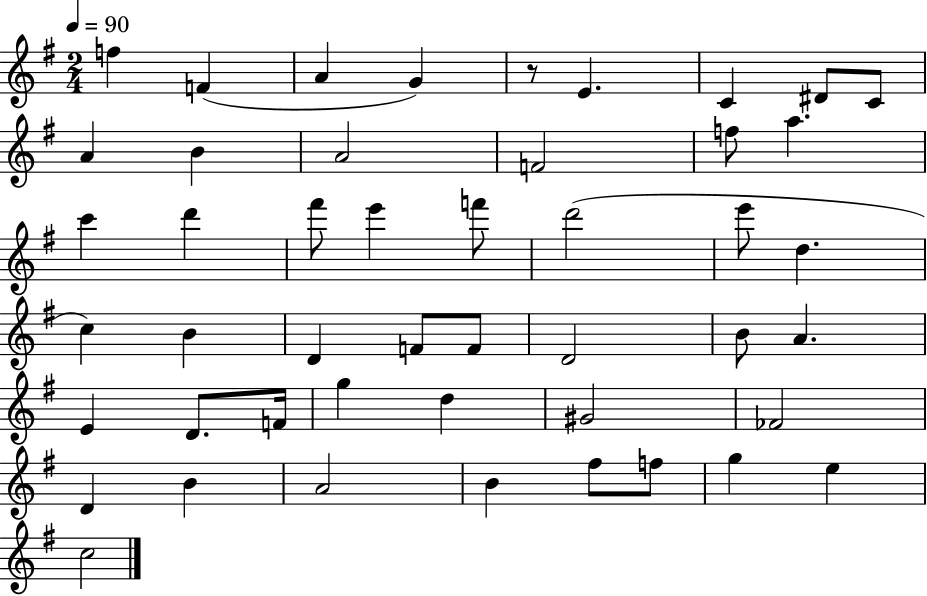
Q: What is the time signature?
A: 2/4